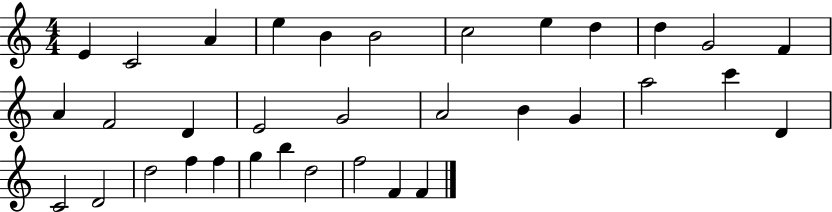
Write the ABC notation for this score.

X:1
T:
M:4/4
L:1/8
K:C
E2 C4 A2 | e2 B2 B4 | c4 e2 d2 | d2 G4 F2 |
A2 F4 D2 | E4 G4 | A4 B2 G2 | a4 c'2 D2 |
C4 D4 | d4 f2 f2 | g2 b2 d4 | f4 F2 F2 |]